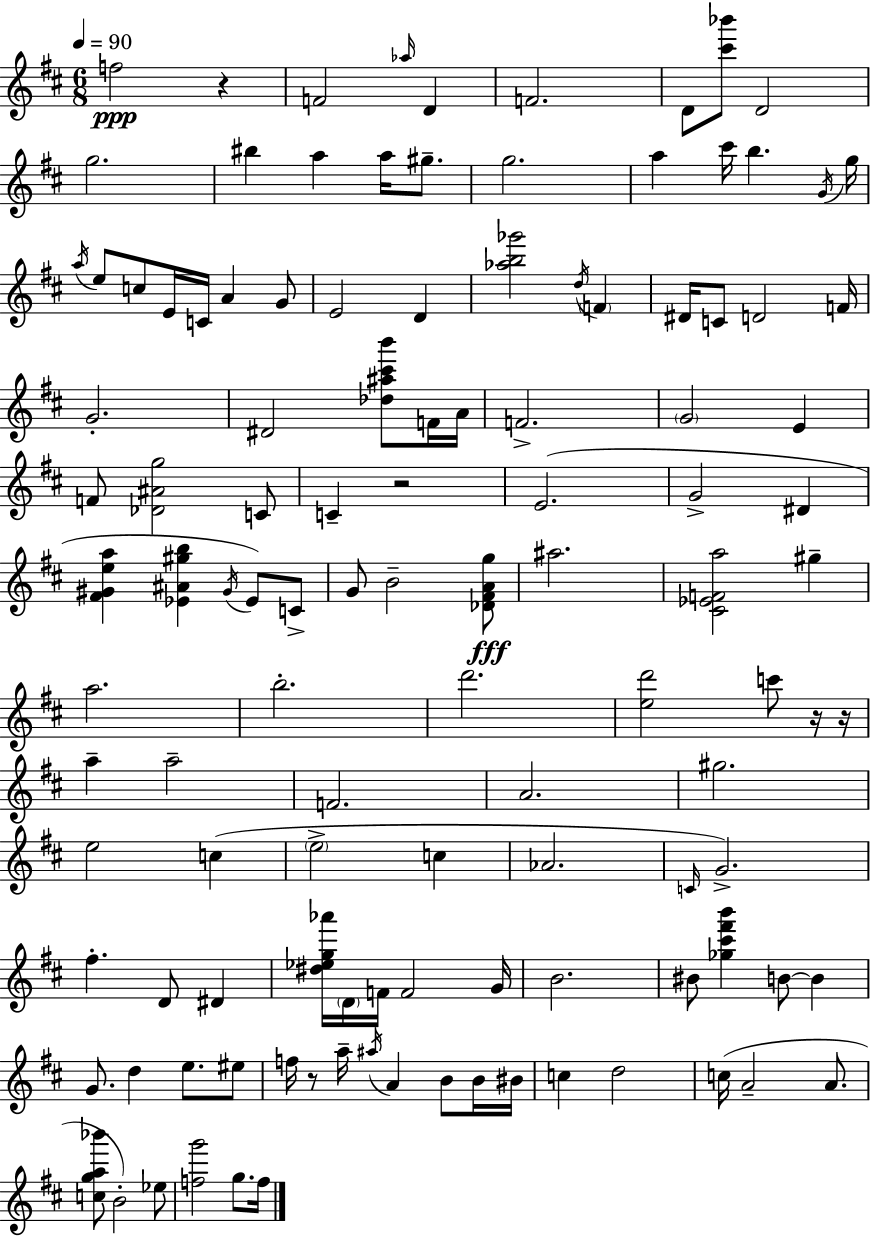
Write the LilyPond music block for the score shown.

{
  \clef treble
  \numericTimeSignature
  \time 6/8
  \key d \major
  \tempo 4 = 90
  f''2\ppp r4 | f'2 \grace { aes''16 } d'4 | f'2. | d'8 <cis''' bes'''>8 d'2 | \break g''2. | bis''4 a''4 a''16 gis''8.-- | g''2. | a''4 cis'''16 b''4. \acciaccatura { g'16 } g''16 | \break \acciaccatura { a''16 } e''8 c''8 e'16 c'16 a'4 g'8 | e'2 d'4 | <aes'' b'' ges'''>2 \acciaccatura { d''16 } \parenthesize f'4 | dis'16 c'8 d'2 f'16 | \break g'2.-. | dis'2 <des'' ais'' cis''' b'''>8 f'16 a'16 | f'2.-> | \parenthesize g'2 e'4 | \break f'8 <des' ais' g''>2 c'8 | c'4-- r2 | e'2.( | g'2-> dis'4 | \break <fis' gis' e'' a''>4 <ees' ais' gis'' b''>4 \acciaccatura { gis'16 }) ees'8 c'8-> | g'8 b'2-- <des' fis' a' g''>8\fff | ais''2. | <cis' ees' f' a''>2 gis''4-- | \break a''2. | b''2.-. | d'''2. | <e'' d'''>2 c'''8 r16 r16 | \break a''4-- a''2-- | f'2. | a'2. | gis''2. | \break e''2 c''4( | \parenthesize e''2-> c''4 | aes'2. | \grace { c'16 } g'2.->) | \break fis''4.-. d'8 dis'4 | <dis'' ees'' g'' aes'''>16 \parenthesize d'16 f'16 f'2 g'16 | b'2. | bis'8 <ges'' cis''' fis''' b'''>4 b'8~ b'4 | \break g'8. d''4 e''8. eis''8 | f''16 r8 a''16-- \acciaccatura { ais''16 } a'4 b'8 b'16 bis'16 | c''4 d''2 | c''16( a'2-- a'8. | \break <c'' g'' a'' bes'''>8 b'2-.) ees''8 | <f'' g'''>2 g''8. f''16 | \bar "|."
}